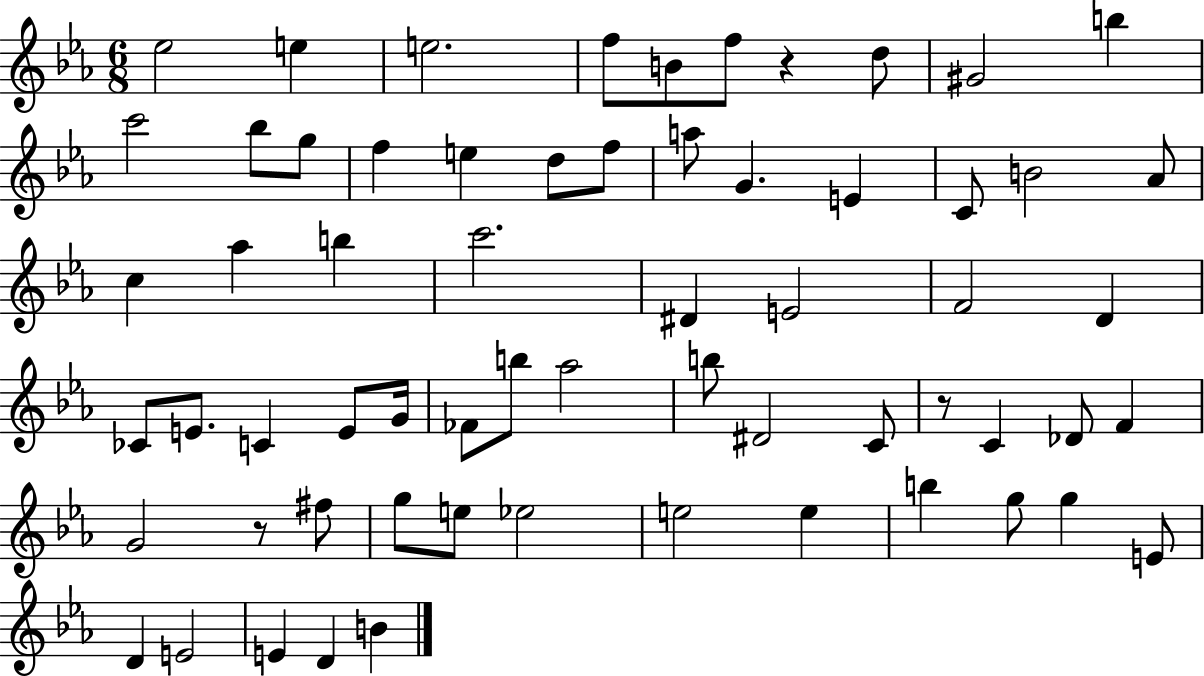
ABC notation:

X:1
T:
M:6/8
L:1/8
K:Eb
e4 =e2 | =e6 | f =B f z2 d | ^G4 =b2 |
c'4 b g | f2 =e2 d f | =a G3 =E2 | C =B4 A |
c2 a2 =b2 | c'6 | ^D2 =E4 | F4 D2 |
_C =E3/2 =C2 =E G/2 | _F =b a4 | =b ^D4 C | z C2 _D F2 |
G4 z ^f | g =e _e4 | =e4 =e2 | =b2 g g2 =E |
D2 =E4 | =E2 D2 =B2 |]